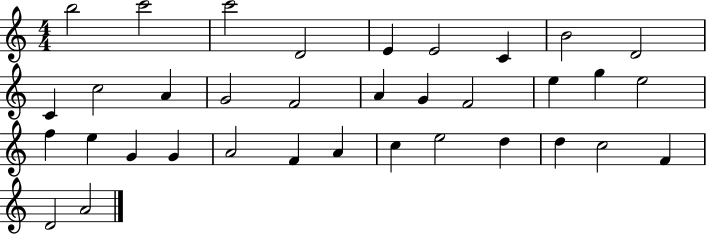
{
  \clef treble
  \numericTimeSignature
  \time 4/4
  \key c \major
  b''2 c'''2 | c'''2 d'2 | e'4 e'2 c'4 | b'2 d'2 | \break c'4 c''2 a'4 | g'2 f'2 | a'4 g'4 f'2 | e''4 g''4 e''2 | \break f''4 e''4 g'4 g'4 | a'2 f'4 a'4 | c''4 e''2 d''4 | d''4 c''2 f'4 | \break d'2 a'2 | \bar "|."
}